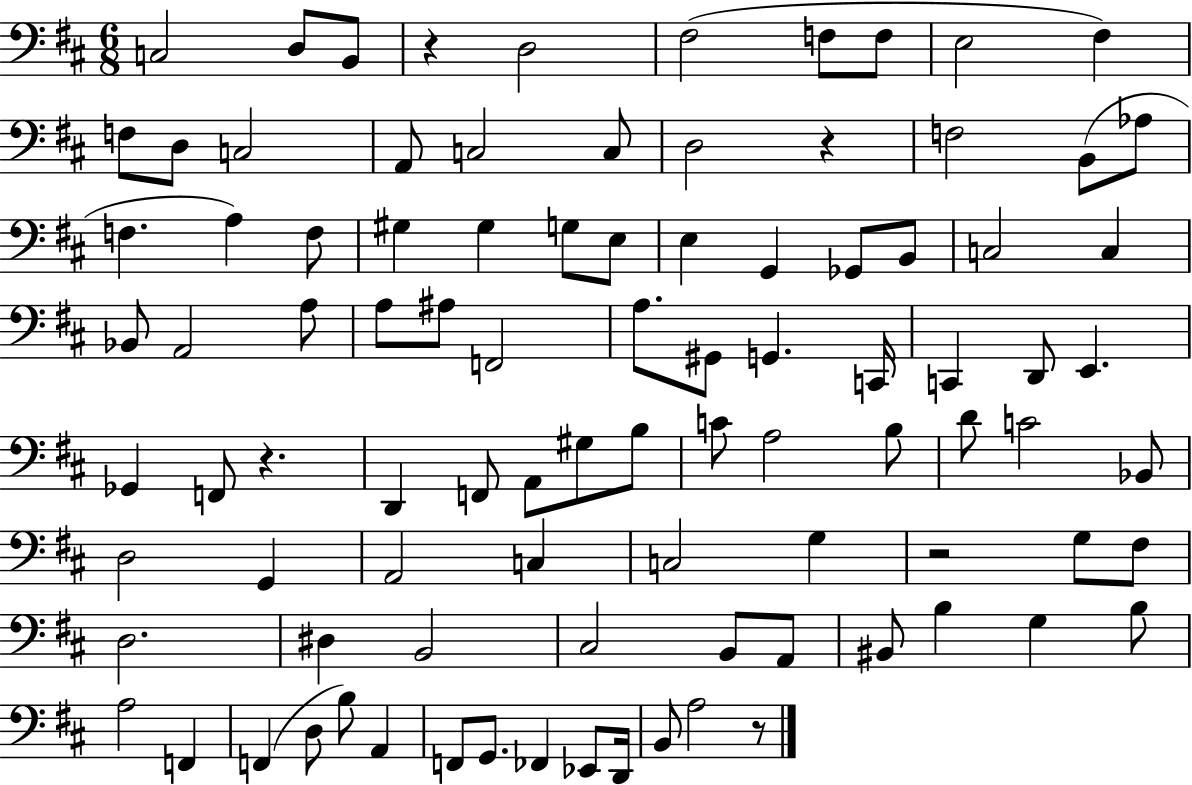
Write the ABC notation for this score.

X:1
T:
M:6/8
L:1/8
K:D clef=bass
=C,4 D, B,, | z2 D,4 | (F,4 =F, =F, | E,4 F,2) |
=F, D, =C,4 | A,, =C,4 =C, | D,4 z2 | =F,4 (B,, _A, |
=F,3 A,2) =F, | ^G,2 ^G,2 =G, E, | E,2 G,,2 _G,, B,, | =C,4 =C,2 |
_B,, A,,4 A, | A, ^A, =F,,4 | A,3/2 ^G,, =G,,3 =C,,/2 | =C,,2 D,, E,,3 |
_G,,2 =F,, z3 | D,,2 =F,, A,, ^G, B, | =C A,4 B, | D =C4 _B,, |
D,4 G,,2 | A,,4 =C,2 | =C,4 G,2 | z4 G, F, |
D,6 | ^D,2 B,,4 | C,4 B,, A,, | ^B,, =B,2 G,2 =B, |
A,4 =F,,2 | (=F,,2 D, B,) A,,2 | =F,, G,,3/2 _F,,2 _E,, D,,/2 | B,, A,4 z |]